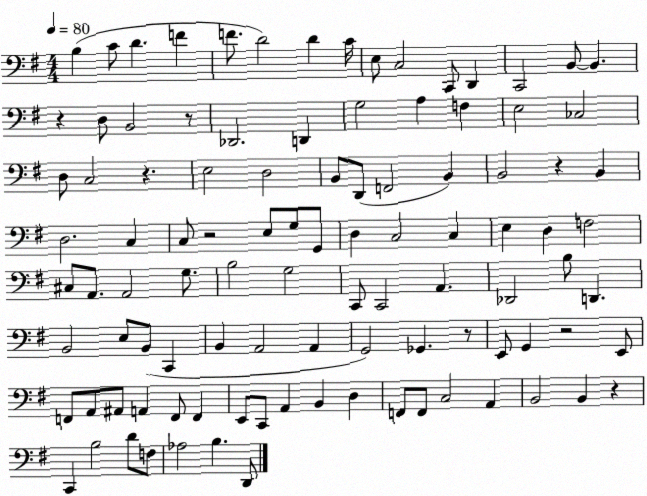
X:1
T:
M:4/4
L:1/8
Q:1/4=80
K:G clef=bass
(B,2 C D3 =F2 | =F3/2 D4) D2 C/2 | E, C,4 C,, D,,2 | C,,4 B,,- B,,3 |
z2 D, B,,4 z | _D,,6 =D,,2 | G,4 A,2 =F,2 | E,4 _C,4 |
D, C,4 z3 | E,4 D,4 | B,, (D,, =F,,4 B,,2) | B,,4 z2 B,,2 |
D,6 C,2 | C, z4 E, G, G,, | D,2 C,4 C,2 | E,2 D,2 =F,4 |
^C, A,,3/2 A,,4 G,3/2 | B,4 G,4 | C,, C,,4 A,,3 | _D,,4 B, =D,,3 |
B,,4 E, (B,, C,,2 | B,,2 A,,4 A,,2 | G,,4) _G,,3 z | E,, G,,2 z4 E,, |
=F,, A,, ^A,, =A,,2 =F,, =F,,2 | E,, C,, A,,2 B,,2 D,2 | =F,, =F,, C,4 A,,2 | B,,4 B,,2 z2 |
C,,2 B,4 D =F, | _A,4 B,3 D,, |]